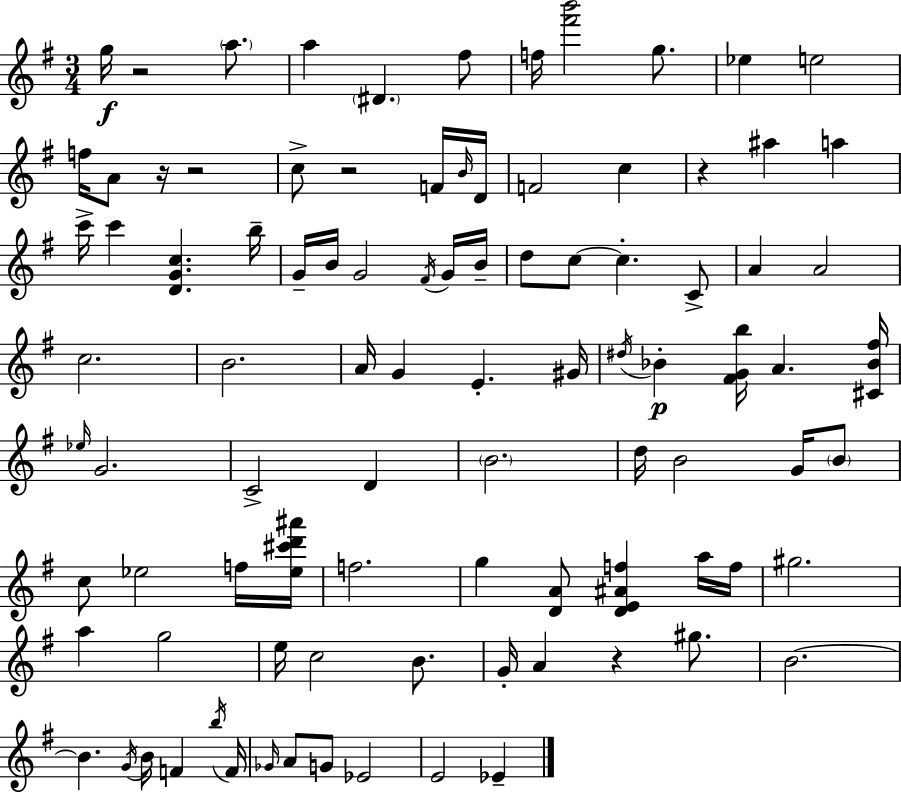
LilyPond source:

{
  \clef treble
  \numericTimeSignature
  \time 3/4
  \key e \minor
  g''16\f r2 \parenthesize a''8. | a''4 \parenthesize dis'4. fis''8 | f''16 <fis''' b'''>2 g''8. | ees''4 e''2 | \break f''16 a'8 r16 r2 | c''8-> r2 f'16 \grace { b'16 } d'16 | f'2 c''4 | r4 ais''4 a''4 | \break c'''16-> c'''4 <d' g' c''>4. b''16-- | g'16-- b'16 g'2 \acciaccatura { fis'16 } g'16 b'16-- | d''8 c''8~ c''4.-. c'8-> | a'4 a'2 | \break c''2. | b'2. | a'16 g'4 e'4.-. gis'16 | \acciaccatura { dis''16 }\p bes'4-. <fis' g' b''>16 a'4. <cis' bes' fis''>16 | \break \grace { ees''16 } g'2. | c'2-> d'4 | \parenthesize b'2. | d''16 b'2 g'16 \parenthesize b'8 | \break c''8 ees''2 f''16 <ees'' cis''' d''' ais'''>16 | f''2. | g''4 <d' a'>8 <d' e' ais' f''>4 a''16 f''16 | gis''2. | \break a''4 g''2 | e''16 c''2 b'8. | g'16-. a'4 r4 gis''8. | b'2.~ | \break b'4. \acciaccatura { g'16 } b'16 f'4 \acciaccatura { b''16 } f'16 | \grace { ges'16 } a'8 g'8 ees'2 | e'2 ees'4-- | \bar "|."
}